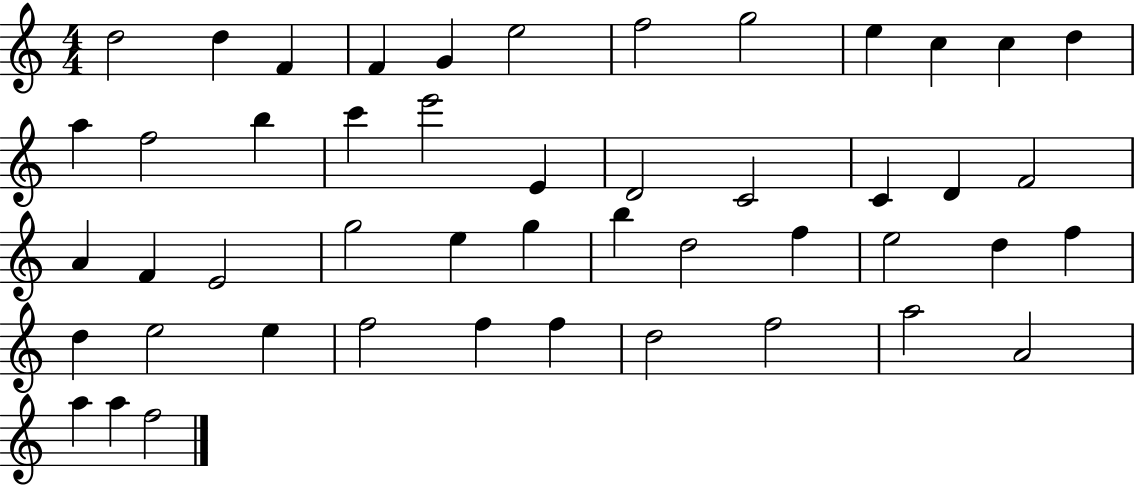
X:1
T:
M:4/4
L:1/8
K:C
d4 d2 F2 | F2 G2 e4 | f4 g4 | e2 c2 c2 d2 |
a2 f4 b2 | c'2 e'4 E2 | D4 C4 | C2 D2 F4 |
A2 F2 E4 | g4 e2 g2 | b2 d4 f2 | e4 d2 f2 |
d2 e4 e2 | f4 f2 f2 | d4 f4 | a4 A4 |
a2 a2 f4 |]